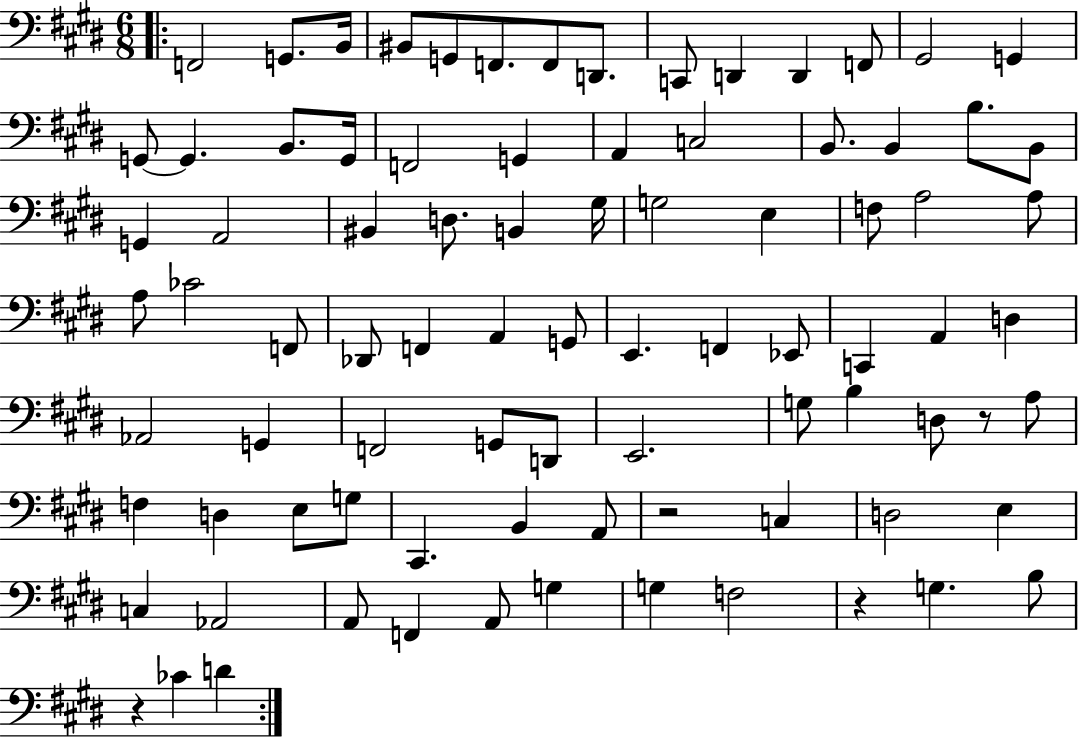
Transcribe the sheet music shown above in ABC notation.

X:1
T:
M:6/8
L:1/8
K:E clef=bass
|: =F,,4 =G,,3/2 B,,/2 | ^B,, =G,, =F,,3/2 =F,, =D,,3/2 | =C,, =D,,2 =D,,2 =F,, | G,,4 =G,,2 |
=G,,- =G,,3 B,,3/2 =G,,/2 | =F,,4 =G,,2 | A,,2 =C,4 | B,,3/2 B,,2 B,3/2 B,, |
=G,,2 A,,4 | ^B,,2 =D,3/2 =B,,2 G,/2 | =G,4 E,2 | =F, A,4 A, |
A, _C4 =F,, | _D,, =F,,2 A,,2 =G,, | E,,3 =F,,2 _E,, | =C,,2 A,,2 =D,2 |
_A,,4 =G,,2 | =F,,4 =G,, =D,, | E,,6 | =G, B,2 =D, z A, |
=F,2 =D,2 E, =G, | C,,3 B,,2 A,, | z4 =C,2 | =D,4 E,2 |
=C,2 _A,,4 | A,, =F,,2 A,, =G,2 | =G,2 =F,4 | z2 =G,3 B, |
z2 _C2 =D2 :|